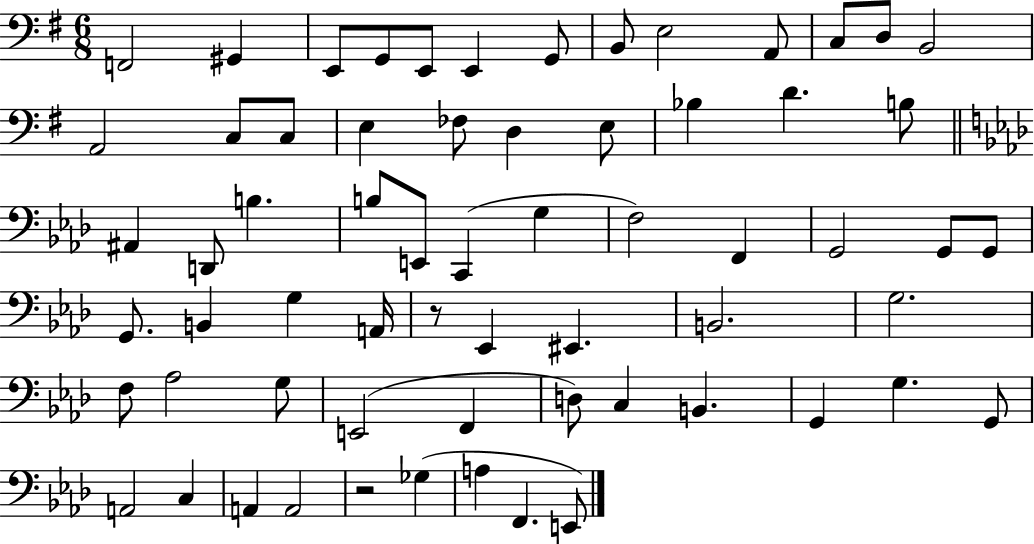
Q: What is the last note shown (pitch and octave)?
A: E2